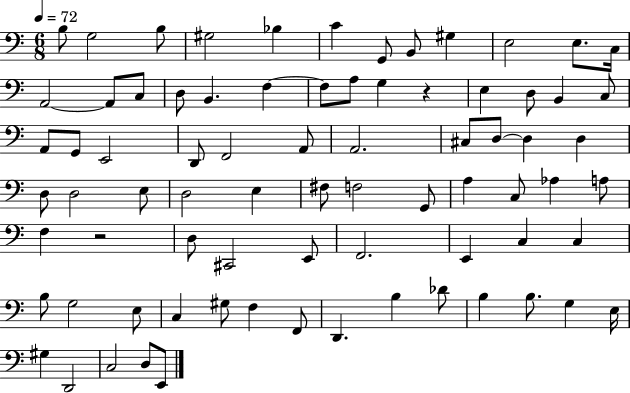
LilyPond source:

{
  \clef bass
  \numericTimeSignature
  \time 6/8
  \key c \major
  \tempo 4 = 72
  b8 g2 b8 | gis2 bes4 | c'4 g,8 b,8 gis4 | e2 e8. c16 | \break a,2~ a,8 c8 | d8 b,4. f4~ | f8 a8 g4 r4 | e4 d8 b,4 c8 | \break a,8 g,8 e,2 | d,8 f,2 a,8 | a,2. | cis8 d8~ d4 d4 | \break d8 d2 e8 | d2 e4 | fis8 f2 g,8 | a4 c8 aes4 a8 | \break f4 r2 | d8 cis,2 e,8 | f,2. | e,4 c4 c4 | \break b8 g2 e8 | c4 gis8 f4 f,8 | d,4. b4 des'8 | b4 b8. g4 e16 | \break gis4 d,2 | c2 d8 e,8 | \bar "|."
}